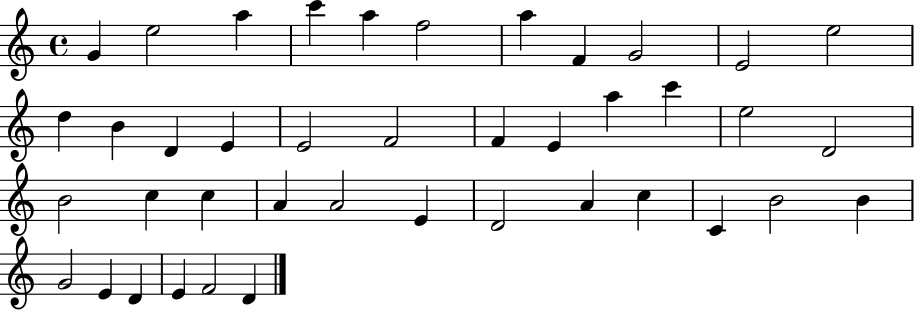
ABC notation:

X:1
T:
M:C
L:1/8
K:C
G2 e4 a2 | c'2 a2 f4 | a2 F2 G4 | E4 e4 |
d2 B2 D2 E2 | E4 F4 | F2 E2 a2 c'2 | e4 D4 |
B4 c2 c2 | A2 A4 E2 | D4 A2 c2 | C2 B4 B2 |
G4 E2 D2 | E2 F4 D2 |]